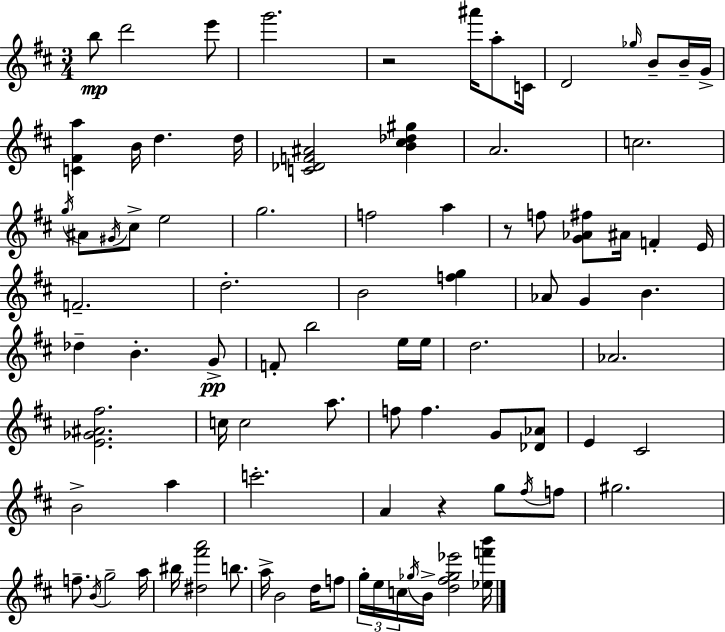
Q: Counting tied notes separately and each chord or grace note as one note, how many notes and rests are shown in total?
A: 88